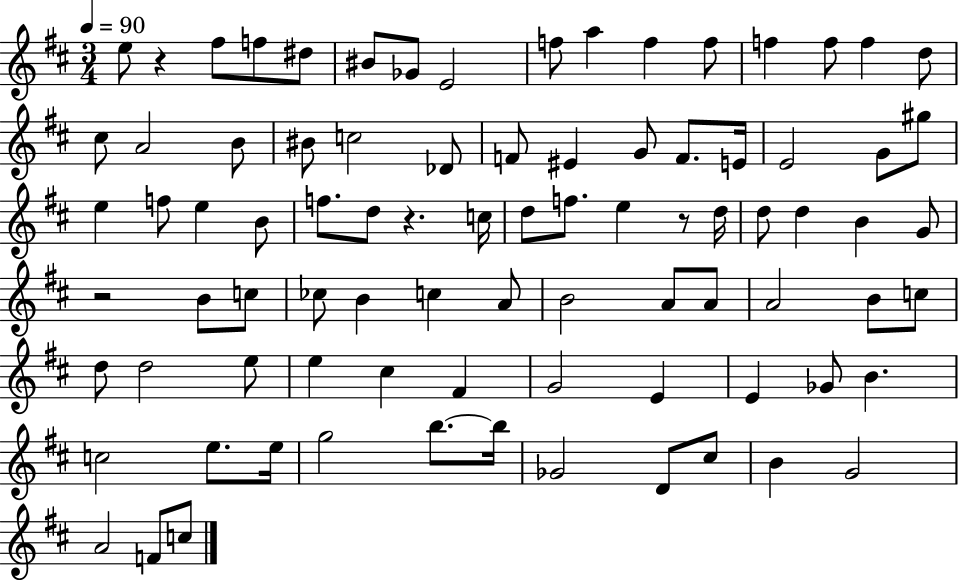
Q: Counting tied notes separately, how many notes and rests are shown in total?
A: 85